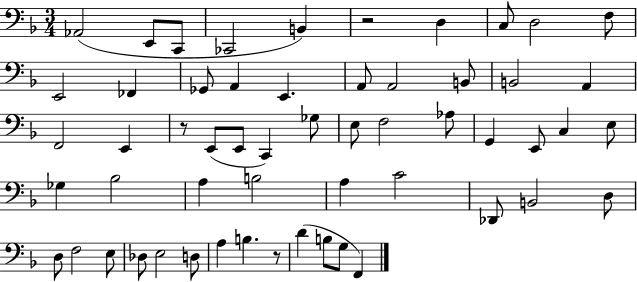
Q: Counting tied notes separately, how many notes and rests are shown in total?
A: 56